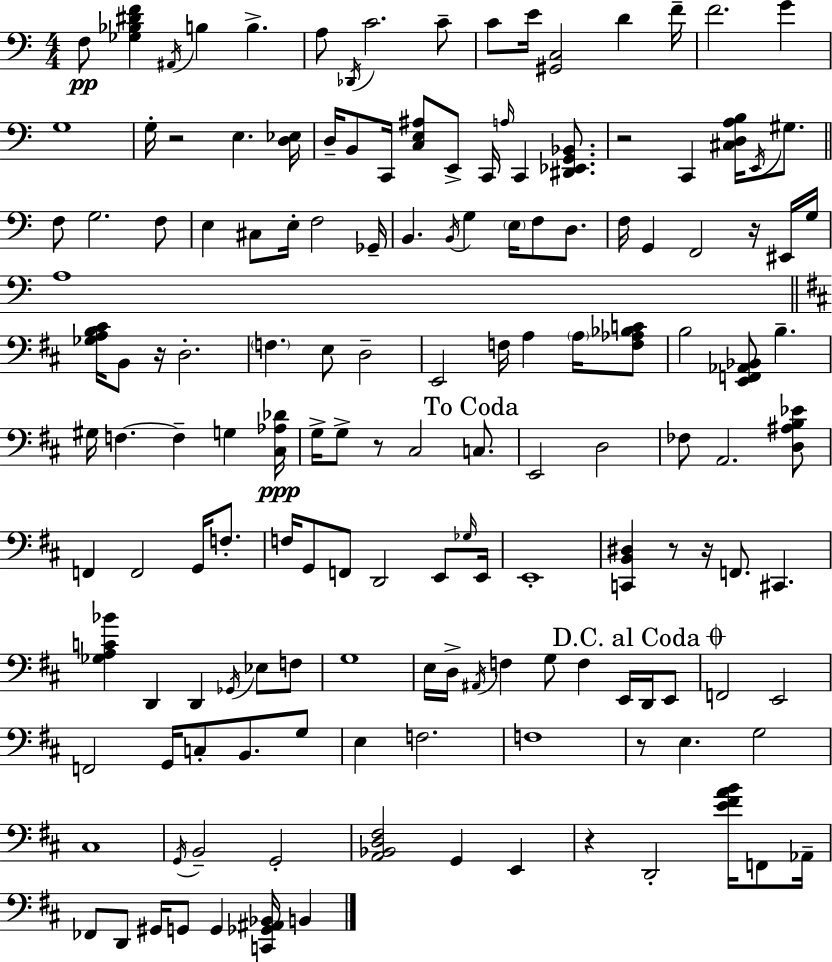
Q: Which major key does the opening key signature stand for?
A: C major